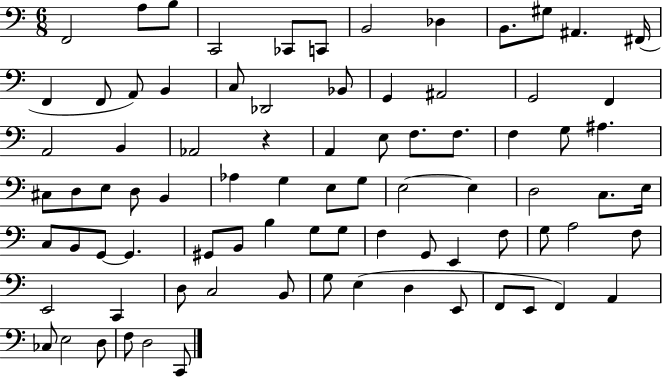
F2/h A3/e B3/e C2/h Cb2/e C2/e B2/h Db3/q B2/e. G#3/e A#2/q. F#2/s F2/q F2/e A2/e B2/q C3/e Db2/h Bb2/e G2/q A#2/h G2/h F2/q A2/h B2/q Ab2/h R/q A2/q E3/e F3/e. F3/e. F3/q G3/e A#3/q. C#3/e D3/e E3/e D3/e B2/q Ab3/q G3/q E3/e G3/e E3/h E3/q D3/h C3/e. E3/s C3/e B2/e G2/e G2/q. G#2/e B2/e B3/q G3/e G3/e F3/q G2/e E2/q F3/e G3/e A3/h F3/e E2/h C2/q D3/e C3/h B2/e G3/e E3/q D3/q E2/e F2/e E2/e F2/q A2/q Cb3/e E3/h D3/e F3/e D3/h C2/e